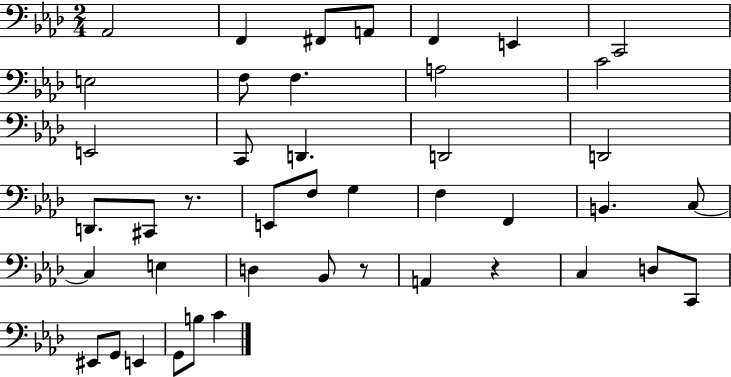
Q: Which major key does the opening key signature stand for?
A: Ab major